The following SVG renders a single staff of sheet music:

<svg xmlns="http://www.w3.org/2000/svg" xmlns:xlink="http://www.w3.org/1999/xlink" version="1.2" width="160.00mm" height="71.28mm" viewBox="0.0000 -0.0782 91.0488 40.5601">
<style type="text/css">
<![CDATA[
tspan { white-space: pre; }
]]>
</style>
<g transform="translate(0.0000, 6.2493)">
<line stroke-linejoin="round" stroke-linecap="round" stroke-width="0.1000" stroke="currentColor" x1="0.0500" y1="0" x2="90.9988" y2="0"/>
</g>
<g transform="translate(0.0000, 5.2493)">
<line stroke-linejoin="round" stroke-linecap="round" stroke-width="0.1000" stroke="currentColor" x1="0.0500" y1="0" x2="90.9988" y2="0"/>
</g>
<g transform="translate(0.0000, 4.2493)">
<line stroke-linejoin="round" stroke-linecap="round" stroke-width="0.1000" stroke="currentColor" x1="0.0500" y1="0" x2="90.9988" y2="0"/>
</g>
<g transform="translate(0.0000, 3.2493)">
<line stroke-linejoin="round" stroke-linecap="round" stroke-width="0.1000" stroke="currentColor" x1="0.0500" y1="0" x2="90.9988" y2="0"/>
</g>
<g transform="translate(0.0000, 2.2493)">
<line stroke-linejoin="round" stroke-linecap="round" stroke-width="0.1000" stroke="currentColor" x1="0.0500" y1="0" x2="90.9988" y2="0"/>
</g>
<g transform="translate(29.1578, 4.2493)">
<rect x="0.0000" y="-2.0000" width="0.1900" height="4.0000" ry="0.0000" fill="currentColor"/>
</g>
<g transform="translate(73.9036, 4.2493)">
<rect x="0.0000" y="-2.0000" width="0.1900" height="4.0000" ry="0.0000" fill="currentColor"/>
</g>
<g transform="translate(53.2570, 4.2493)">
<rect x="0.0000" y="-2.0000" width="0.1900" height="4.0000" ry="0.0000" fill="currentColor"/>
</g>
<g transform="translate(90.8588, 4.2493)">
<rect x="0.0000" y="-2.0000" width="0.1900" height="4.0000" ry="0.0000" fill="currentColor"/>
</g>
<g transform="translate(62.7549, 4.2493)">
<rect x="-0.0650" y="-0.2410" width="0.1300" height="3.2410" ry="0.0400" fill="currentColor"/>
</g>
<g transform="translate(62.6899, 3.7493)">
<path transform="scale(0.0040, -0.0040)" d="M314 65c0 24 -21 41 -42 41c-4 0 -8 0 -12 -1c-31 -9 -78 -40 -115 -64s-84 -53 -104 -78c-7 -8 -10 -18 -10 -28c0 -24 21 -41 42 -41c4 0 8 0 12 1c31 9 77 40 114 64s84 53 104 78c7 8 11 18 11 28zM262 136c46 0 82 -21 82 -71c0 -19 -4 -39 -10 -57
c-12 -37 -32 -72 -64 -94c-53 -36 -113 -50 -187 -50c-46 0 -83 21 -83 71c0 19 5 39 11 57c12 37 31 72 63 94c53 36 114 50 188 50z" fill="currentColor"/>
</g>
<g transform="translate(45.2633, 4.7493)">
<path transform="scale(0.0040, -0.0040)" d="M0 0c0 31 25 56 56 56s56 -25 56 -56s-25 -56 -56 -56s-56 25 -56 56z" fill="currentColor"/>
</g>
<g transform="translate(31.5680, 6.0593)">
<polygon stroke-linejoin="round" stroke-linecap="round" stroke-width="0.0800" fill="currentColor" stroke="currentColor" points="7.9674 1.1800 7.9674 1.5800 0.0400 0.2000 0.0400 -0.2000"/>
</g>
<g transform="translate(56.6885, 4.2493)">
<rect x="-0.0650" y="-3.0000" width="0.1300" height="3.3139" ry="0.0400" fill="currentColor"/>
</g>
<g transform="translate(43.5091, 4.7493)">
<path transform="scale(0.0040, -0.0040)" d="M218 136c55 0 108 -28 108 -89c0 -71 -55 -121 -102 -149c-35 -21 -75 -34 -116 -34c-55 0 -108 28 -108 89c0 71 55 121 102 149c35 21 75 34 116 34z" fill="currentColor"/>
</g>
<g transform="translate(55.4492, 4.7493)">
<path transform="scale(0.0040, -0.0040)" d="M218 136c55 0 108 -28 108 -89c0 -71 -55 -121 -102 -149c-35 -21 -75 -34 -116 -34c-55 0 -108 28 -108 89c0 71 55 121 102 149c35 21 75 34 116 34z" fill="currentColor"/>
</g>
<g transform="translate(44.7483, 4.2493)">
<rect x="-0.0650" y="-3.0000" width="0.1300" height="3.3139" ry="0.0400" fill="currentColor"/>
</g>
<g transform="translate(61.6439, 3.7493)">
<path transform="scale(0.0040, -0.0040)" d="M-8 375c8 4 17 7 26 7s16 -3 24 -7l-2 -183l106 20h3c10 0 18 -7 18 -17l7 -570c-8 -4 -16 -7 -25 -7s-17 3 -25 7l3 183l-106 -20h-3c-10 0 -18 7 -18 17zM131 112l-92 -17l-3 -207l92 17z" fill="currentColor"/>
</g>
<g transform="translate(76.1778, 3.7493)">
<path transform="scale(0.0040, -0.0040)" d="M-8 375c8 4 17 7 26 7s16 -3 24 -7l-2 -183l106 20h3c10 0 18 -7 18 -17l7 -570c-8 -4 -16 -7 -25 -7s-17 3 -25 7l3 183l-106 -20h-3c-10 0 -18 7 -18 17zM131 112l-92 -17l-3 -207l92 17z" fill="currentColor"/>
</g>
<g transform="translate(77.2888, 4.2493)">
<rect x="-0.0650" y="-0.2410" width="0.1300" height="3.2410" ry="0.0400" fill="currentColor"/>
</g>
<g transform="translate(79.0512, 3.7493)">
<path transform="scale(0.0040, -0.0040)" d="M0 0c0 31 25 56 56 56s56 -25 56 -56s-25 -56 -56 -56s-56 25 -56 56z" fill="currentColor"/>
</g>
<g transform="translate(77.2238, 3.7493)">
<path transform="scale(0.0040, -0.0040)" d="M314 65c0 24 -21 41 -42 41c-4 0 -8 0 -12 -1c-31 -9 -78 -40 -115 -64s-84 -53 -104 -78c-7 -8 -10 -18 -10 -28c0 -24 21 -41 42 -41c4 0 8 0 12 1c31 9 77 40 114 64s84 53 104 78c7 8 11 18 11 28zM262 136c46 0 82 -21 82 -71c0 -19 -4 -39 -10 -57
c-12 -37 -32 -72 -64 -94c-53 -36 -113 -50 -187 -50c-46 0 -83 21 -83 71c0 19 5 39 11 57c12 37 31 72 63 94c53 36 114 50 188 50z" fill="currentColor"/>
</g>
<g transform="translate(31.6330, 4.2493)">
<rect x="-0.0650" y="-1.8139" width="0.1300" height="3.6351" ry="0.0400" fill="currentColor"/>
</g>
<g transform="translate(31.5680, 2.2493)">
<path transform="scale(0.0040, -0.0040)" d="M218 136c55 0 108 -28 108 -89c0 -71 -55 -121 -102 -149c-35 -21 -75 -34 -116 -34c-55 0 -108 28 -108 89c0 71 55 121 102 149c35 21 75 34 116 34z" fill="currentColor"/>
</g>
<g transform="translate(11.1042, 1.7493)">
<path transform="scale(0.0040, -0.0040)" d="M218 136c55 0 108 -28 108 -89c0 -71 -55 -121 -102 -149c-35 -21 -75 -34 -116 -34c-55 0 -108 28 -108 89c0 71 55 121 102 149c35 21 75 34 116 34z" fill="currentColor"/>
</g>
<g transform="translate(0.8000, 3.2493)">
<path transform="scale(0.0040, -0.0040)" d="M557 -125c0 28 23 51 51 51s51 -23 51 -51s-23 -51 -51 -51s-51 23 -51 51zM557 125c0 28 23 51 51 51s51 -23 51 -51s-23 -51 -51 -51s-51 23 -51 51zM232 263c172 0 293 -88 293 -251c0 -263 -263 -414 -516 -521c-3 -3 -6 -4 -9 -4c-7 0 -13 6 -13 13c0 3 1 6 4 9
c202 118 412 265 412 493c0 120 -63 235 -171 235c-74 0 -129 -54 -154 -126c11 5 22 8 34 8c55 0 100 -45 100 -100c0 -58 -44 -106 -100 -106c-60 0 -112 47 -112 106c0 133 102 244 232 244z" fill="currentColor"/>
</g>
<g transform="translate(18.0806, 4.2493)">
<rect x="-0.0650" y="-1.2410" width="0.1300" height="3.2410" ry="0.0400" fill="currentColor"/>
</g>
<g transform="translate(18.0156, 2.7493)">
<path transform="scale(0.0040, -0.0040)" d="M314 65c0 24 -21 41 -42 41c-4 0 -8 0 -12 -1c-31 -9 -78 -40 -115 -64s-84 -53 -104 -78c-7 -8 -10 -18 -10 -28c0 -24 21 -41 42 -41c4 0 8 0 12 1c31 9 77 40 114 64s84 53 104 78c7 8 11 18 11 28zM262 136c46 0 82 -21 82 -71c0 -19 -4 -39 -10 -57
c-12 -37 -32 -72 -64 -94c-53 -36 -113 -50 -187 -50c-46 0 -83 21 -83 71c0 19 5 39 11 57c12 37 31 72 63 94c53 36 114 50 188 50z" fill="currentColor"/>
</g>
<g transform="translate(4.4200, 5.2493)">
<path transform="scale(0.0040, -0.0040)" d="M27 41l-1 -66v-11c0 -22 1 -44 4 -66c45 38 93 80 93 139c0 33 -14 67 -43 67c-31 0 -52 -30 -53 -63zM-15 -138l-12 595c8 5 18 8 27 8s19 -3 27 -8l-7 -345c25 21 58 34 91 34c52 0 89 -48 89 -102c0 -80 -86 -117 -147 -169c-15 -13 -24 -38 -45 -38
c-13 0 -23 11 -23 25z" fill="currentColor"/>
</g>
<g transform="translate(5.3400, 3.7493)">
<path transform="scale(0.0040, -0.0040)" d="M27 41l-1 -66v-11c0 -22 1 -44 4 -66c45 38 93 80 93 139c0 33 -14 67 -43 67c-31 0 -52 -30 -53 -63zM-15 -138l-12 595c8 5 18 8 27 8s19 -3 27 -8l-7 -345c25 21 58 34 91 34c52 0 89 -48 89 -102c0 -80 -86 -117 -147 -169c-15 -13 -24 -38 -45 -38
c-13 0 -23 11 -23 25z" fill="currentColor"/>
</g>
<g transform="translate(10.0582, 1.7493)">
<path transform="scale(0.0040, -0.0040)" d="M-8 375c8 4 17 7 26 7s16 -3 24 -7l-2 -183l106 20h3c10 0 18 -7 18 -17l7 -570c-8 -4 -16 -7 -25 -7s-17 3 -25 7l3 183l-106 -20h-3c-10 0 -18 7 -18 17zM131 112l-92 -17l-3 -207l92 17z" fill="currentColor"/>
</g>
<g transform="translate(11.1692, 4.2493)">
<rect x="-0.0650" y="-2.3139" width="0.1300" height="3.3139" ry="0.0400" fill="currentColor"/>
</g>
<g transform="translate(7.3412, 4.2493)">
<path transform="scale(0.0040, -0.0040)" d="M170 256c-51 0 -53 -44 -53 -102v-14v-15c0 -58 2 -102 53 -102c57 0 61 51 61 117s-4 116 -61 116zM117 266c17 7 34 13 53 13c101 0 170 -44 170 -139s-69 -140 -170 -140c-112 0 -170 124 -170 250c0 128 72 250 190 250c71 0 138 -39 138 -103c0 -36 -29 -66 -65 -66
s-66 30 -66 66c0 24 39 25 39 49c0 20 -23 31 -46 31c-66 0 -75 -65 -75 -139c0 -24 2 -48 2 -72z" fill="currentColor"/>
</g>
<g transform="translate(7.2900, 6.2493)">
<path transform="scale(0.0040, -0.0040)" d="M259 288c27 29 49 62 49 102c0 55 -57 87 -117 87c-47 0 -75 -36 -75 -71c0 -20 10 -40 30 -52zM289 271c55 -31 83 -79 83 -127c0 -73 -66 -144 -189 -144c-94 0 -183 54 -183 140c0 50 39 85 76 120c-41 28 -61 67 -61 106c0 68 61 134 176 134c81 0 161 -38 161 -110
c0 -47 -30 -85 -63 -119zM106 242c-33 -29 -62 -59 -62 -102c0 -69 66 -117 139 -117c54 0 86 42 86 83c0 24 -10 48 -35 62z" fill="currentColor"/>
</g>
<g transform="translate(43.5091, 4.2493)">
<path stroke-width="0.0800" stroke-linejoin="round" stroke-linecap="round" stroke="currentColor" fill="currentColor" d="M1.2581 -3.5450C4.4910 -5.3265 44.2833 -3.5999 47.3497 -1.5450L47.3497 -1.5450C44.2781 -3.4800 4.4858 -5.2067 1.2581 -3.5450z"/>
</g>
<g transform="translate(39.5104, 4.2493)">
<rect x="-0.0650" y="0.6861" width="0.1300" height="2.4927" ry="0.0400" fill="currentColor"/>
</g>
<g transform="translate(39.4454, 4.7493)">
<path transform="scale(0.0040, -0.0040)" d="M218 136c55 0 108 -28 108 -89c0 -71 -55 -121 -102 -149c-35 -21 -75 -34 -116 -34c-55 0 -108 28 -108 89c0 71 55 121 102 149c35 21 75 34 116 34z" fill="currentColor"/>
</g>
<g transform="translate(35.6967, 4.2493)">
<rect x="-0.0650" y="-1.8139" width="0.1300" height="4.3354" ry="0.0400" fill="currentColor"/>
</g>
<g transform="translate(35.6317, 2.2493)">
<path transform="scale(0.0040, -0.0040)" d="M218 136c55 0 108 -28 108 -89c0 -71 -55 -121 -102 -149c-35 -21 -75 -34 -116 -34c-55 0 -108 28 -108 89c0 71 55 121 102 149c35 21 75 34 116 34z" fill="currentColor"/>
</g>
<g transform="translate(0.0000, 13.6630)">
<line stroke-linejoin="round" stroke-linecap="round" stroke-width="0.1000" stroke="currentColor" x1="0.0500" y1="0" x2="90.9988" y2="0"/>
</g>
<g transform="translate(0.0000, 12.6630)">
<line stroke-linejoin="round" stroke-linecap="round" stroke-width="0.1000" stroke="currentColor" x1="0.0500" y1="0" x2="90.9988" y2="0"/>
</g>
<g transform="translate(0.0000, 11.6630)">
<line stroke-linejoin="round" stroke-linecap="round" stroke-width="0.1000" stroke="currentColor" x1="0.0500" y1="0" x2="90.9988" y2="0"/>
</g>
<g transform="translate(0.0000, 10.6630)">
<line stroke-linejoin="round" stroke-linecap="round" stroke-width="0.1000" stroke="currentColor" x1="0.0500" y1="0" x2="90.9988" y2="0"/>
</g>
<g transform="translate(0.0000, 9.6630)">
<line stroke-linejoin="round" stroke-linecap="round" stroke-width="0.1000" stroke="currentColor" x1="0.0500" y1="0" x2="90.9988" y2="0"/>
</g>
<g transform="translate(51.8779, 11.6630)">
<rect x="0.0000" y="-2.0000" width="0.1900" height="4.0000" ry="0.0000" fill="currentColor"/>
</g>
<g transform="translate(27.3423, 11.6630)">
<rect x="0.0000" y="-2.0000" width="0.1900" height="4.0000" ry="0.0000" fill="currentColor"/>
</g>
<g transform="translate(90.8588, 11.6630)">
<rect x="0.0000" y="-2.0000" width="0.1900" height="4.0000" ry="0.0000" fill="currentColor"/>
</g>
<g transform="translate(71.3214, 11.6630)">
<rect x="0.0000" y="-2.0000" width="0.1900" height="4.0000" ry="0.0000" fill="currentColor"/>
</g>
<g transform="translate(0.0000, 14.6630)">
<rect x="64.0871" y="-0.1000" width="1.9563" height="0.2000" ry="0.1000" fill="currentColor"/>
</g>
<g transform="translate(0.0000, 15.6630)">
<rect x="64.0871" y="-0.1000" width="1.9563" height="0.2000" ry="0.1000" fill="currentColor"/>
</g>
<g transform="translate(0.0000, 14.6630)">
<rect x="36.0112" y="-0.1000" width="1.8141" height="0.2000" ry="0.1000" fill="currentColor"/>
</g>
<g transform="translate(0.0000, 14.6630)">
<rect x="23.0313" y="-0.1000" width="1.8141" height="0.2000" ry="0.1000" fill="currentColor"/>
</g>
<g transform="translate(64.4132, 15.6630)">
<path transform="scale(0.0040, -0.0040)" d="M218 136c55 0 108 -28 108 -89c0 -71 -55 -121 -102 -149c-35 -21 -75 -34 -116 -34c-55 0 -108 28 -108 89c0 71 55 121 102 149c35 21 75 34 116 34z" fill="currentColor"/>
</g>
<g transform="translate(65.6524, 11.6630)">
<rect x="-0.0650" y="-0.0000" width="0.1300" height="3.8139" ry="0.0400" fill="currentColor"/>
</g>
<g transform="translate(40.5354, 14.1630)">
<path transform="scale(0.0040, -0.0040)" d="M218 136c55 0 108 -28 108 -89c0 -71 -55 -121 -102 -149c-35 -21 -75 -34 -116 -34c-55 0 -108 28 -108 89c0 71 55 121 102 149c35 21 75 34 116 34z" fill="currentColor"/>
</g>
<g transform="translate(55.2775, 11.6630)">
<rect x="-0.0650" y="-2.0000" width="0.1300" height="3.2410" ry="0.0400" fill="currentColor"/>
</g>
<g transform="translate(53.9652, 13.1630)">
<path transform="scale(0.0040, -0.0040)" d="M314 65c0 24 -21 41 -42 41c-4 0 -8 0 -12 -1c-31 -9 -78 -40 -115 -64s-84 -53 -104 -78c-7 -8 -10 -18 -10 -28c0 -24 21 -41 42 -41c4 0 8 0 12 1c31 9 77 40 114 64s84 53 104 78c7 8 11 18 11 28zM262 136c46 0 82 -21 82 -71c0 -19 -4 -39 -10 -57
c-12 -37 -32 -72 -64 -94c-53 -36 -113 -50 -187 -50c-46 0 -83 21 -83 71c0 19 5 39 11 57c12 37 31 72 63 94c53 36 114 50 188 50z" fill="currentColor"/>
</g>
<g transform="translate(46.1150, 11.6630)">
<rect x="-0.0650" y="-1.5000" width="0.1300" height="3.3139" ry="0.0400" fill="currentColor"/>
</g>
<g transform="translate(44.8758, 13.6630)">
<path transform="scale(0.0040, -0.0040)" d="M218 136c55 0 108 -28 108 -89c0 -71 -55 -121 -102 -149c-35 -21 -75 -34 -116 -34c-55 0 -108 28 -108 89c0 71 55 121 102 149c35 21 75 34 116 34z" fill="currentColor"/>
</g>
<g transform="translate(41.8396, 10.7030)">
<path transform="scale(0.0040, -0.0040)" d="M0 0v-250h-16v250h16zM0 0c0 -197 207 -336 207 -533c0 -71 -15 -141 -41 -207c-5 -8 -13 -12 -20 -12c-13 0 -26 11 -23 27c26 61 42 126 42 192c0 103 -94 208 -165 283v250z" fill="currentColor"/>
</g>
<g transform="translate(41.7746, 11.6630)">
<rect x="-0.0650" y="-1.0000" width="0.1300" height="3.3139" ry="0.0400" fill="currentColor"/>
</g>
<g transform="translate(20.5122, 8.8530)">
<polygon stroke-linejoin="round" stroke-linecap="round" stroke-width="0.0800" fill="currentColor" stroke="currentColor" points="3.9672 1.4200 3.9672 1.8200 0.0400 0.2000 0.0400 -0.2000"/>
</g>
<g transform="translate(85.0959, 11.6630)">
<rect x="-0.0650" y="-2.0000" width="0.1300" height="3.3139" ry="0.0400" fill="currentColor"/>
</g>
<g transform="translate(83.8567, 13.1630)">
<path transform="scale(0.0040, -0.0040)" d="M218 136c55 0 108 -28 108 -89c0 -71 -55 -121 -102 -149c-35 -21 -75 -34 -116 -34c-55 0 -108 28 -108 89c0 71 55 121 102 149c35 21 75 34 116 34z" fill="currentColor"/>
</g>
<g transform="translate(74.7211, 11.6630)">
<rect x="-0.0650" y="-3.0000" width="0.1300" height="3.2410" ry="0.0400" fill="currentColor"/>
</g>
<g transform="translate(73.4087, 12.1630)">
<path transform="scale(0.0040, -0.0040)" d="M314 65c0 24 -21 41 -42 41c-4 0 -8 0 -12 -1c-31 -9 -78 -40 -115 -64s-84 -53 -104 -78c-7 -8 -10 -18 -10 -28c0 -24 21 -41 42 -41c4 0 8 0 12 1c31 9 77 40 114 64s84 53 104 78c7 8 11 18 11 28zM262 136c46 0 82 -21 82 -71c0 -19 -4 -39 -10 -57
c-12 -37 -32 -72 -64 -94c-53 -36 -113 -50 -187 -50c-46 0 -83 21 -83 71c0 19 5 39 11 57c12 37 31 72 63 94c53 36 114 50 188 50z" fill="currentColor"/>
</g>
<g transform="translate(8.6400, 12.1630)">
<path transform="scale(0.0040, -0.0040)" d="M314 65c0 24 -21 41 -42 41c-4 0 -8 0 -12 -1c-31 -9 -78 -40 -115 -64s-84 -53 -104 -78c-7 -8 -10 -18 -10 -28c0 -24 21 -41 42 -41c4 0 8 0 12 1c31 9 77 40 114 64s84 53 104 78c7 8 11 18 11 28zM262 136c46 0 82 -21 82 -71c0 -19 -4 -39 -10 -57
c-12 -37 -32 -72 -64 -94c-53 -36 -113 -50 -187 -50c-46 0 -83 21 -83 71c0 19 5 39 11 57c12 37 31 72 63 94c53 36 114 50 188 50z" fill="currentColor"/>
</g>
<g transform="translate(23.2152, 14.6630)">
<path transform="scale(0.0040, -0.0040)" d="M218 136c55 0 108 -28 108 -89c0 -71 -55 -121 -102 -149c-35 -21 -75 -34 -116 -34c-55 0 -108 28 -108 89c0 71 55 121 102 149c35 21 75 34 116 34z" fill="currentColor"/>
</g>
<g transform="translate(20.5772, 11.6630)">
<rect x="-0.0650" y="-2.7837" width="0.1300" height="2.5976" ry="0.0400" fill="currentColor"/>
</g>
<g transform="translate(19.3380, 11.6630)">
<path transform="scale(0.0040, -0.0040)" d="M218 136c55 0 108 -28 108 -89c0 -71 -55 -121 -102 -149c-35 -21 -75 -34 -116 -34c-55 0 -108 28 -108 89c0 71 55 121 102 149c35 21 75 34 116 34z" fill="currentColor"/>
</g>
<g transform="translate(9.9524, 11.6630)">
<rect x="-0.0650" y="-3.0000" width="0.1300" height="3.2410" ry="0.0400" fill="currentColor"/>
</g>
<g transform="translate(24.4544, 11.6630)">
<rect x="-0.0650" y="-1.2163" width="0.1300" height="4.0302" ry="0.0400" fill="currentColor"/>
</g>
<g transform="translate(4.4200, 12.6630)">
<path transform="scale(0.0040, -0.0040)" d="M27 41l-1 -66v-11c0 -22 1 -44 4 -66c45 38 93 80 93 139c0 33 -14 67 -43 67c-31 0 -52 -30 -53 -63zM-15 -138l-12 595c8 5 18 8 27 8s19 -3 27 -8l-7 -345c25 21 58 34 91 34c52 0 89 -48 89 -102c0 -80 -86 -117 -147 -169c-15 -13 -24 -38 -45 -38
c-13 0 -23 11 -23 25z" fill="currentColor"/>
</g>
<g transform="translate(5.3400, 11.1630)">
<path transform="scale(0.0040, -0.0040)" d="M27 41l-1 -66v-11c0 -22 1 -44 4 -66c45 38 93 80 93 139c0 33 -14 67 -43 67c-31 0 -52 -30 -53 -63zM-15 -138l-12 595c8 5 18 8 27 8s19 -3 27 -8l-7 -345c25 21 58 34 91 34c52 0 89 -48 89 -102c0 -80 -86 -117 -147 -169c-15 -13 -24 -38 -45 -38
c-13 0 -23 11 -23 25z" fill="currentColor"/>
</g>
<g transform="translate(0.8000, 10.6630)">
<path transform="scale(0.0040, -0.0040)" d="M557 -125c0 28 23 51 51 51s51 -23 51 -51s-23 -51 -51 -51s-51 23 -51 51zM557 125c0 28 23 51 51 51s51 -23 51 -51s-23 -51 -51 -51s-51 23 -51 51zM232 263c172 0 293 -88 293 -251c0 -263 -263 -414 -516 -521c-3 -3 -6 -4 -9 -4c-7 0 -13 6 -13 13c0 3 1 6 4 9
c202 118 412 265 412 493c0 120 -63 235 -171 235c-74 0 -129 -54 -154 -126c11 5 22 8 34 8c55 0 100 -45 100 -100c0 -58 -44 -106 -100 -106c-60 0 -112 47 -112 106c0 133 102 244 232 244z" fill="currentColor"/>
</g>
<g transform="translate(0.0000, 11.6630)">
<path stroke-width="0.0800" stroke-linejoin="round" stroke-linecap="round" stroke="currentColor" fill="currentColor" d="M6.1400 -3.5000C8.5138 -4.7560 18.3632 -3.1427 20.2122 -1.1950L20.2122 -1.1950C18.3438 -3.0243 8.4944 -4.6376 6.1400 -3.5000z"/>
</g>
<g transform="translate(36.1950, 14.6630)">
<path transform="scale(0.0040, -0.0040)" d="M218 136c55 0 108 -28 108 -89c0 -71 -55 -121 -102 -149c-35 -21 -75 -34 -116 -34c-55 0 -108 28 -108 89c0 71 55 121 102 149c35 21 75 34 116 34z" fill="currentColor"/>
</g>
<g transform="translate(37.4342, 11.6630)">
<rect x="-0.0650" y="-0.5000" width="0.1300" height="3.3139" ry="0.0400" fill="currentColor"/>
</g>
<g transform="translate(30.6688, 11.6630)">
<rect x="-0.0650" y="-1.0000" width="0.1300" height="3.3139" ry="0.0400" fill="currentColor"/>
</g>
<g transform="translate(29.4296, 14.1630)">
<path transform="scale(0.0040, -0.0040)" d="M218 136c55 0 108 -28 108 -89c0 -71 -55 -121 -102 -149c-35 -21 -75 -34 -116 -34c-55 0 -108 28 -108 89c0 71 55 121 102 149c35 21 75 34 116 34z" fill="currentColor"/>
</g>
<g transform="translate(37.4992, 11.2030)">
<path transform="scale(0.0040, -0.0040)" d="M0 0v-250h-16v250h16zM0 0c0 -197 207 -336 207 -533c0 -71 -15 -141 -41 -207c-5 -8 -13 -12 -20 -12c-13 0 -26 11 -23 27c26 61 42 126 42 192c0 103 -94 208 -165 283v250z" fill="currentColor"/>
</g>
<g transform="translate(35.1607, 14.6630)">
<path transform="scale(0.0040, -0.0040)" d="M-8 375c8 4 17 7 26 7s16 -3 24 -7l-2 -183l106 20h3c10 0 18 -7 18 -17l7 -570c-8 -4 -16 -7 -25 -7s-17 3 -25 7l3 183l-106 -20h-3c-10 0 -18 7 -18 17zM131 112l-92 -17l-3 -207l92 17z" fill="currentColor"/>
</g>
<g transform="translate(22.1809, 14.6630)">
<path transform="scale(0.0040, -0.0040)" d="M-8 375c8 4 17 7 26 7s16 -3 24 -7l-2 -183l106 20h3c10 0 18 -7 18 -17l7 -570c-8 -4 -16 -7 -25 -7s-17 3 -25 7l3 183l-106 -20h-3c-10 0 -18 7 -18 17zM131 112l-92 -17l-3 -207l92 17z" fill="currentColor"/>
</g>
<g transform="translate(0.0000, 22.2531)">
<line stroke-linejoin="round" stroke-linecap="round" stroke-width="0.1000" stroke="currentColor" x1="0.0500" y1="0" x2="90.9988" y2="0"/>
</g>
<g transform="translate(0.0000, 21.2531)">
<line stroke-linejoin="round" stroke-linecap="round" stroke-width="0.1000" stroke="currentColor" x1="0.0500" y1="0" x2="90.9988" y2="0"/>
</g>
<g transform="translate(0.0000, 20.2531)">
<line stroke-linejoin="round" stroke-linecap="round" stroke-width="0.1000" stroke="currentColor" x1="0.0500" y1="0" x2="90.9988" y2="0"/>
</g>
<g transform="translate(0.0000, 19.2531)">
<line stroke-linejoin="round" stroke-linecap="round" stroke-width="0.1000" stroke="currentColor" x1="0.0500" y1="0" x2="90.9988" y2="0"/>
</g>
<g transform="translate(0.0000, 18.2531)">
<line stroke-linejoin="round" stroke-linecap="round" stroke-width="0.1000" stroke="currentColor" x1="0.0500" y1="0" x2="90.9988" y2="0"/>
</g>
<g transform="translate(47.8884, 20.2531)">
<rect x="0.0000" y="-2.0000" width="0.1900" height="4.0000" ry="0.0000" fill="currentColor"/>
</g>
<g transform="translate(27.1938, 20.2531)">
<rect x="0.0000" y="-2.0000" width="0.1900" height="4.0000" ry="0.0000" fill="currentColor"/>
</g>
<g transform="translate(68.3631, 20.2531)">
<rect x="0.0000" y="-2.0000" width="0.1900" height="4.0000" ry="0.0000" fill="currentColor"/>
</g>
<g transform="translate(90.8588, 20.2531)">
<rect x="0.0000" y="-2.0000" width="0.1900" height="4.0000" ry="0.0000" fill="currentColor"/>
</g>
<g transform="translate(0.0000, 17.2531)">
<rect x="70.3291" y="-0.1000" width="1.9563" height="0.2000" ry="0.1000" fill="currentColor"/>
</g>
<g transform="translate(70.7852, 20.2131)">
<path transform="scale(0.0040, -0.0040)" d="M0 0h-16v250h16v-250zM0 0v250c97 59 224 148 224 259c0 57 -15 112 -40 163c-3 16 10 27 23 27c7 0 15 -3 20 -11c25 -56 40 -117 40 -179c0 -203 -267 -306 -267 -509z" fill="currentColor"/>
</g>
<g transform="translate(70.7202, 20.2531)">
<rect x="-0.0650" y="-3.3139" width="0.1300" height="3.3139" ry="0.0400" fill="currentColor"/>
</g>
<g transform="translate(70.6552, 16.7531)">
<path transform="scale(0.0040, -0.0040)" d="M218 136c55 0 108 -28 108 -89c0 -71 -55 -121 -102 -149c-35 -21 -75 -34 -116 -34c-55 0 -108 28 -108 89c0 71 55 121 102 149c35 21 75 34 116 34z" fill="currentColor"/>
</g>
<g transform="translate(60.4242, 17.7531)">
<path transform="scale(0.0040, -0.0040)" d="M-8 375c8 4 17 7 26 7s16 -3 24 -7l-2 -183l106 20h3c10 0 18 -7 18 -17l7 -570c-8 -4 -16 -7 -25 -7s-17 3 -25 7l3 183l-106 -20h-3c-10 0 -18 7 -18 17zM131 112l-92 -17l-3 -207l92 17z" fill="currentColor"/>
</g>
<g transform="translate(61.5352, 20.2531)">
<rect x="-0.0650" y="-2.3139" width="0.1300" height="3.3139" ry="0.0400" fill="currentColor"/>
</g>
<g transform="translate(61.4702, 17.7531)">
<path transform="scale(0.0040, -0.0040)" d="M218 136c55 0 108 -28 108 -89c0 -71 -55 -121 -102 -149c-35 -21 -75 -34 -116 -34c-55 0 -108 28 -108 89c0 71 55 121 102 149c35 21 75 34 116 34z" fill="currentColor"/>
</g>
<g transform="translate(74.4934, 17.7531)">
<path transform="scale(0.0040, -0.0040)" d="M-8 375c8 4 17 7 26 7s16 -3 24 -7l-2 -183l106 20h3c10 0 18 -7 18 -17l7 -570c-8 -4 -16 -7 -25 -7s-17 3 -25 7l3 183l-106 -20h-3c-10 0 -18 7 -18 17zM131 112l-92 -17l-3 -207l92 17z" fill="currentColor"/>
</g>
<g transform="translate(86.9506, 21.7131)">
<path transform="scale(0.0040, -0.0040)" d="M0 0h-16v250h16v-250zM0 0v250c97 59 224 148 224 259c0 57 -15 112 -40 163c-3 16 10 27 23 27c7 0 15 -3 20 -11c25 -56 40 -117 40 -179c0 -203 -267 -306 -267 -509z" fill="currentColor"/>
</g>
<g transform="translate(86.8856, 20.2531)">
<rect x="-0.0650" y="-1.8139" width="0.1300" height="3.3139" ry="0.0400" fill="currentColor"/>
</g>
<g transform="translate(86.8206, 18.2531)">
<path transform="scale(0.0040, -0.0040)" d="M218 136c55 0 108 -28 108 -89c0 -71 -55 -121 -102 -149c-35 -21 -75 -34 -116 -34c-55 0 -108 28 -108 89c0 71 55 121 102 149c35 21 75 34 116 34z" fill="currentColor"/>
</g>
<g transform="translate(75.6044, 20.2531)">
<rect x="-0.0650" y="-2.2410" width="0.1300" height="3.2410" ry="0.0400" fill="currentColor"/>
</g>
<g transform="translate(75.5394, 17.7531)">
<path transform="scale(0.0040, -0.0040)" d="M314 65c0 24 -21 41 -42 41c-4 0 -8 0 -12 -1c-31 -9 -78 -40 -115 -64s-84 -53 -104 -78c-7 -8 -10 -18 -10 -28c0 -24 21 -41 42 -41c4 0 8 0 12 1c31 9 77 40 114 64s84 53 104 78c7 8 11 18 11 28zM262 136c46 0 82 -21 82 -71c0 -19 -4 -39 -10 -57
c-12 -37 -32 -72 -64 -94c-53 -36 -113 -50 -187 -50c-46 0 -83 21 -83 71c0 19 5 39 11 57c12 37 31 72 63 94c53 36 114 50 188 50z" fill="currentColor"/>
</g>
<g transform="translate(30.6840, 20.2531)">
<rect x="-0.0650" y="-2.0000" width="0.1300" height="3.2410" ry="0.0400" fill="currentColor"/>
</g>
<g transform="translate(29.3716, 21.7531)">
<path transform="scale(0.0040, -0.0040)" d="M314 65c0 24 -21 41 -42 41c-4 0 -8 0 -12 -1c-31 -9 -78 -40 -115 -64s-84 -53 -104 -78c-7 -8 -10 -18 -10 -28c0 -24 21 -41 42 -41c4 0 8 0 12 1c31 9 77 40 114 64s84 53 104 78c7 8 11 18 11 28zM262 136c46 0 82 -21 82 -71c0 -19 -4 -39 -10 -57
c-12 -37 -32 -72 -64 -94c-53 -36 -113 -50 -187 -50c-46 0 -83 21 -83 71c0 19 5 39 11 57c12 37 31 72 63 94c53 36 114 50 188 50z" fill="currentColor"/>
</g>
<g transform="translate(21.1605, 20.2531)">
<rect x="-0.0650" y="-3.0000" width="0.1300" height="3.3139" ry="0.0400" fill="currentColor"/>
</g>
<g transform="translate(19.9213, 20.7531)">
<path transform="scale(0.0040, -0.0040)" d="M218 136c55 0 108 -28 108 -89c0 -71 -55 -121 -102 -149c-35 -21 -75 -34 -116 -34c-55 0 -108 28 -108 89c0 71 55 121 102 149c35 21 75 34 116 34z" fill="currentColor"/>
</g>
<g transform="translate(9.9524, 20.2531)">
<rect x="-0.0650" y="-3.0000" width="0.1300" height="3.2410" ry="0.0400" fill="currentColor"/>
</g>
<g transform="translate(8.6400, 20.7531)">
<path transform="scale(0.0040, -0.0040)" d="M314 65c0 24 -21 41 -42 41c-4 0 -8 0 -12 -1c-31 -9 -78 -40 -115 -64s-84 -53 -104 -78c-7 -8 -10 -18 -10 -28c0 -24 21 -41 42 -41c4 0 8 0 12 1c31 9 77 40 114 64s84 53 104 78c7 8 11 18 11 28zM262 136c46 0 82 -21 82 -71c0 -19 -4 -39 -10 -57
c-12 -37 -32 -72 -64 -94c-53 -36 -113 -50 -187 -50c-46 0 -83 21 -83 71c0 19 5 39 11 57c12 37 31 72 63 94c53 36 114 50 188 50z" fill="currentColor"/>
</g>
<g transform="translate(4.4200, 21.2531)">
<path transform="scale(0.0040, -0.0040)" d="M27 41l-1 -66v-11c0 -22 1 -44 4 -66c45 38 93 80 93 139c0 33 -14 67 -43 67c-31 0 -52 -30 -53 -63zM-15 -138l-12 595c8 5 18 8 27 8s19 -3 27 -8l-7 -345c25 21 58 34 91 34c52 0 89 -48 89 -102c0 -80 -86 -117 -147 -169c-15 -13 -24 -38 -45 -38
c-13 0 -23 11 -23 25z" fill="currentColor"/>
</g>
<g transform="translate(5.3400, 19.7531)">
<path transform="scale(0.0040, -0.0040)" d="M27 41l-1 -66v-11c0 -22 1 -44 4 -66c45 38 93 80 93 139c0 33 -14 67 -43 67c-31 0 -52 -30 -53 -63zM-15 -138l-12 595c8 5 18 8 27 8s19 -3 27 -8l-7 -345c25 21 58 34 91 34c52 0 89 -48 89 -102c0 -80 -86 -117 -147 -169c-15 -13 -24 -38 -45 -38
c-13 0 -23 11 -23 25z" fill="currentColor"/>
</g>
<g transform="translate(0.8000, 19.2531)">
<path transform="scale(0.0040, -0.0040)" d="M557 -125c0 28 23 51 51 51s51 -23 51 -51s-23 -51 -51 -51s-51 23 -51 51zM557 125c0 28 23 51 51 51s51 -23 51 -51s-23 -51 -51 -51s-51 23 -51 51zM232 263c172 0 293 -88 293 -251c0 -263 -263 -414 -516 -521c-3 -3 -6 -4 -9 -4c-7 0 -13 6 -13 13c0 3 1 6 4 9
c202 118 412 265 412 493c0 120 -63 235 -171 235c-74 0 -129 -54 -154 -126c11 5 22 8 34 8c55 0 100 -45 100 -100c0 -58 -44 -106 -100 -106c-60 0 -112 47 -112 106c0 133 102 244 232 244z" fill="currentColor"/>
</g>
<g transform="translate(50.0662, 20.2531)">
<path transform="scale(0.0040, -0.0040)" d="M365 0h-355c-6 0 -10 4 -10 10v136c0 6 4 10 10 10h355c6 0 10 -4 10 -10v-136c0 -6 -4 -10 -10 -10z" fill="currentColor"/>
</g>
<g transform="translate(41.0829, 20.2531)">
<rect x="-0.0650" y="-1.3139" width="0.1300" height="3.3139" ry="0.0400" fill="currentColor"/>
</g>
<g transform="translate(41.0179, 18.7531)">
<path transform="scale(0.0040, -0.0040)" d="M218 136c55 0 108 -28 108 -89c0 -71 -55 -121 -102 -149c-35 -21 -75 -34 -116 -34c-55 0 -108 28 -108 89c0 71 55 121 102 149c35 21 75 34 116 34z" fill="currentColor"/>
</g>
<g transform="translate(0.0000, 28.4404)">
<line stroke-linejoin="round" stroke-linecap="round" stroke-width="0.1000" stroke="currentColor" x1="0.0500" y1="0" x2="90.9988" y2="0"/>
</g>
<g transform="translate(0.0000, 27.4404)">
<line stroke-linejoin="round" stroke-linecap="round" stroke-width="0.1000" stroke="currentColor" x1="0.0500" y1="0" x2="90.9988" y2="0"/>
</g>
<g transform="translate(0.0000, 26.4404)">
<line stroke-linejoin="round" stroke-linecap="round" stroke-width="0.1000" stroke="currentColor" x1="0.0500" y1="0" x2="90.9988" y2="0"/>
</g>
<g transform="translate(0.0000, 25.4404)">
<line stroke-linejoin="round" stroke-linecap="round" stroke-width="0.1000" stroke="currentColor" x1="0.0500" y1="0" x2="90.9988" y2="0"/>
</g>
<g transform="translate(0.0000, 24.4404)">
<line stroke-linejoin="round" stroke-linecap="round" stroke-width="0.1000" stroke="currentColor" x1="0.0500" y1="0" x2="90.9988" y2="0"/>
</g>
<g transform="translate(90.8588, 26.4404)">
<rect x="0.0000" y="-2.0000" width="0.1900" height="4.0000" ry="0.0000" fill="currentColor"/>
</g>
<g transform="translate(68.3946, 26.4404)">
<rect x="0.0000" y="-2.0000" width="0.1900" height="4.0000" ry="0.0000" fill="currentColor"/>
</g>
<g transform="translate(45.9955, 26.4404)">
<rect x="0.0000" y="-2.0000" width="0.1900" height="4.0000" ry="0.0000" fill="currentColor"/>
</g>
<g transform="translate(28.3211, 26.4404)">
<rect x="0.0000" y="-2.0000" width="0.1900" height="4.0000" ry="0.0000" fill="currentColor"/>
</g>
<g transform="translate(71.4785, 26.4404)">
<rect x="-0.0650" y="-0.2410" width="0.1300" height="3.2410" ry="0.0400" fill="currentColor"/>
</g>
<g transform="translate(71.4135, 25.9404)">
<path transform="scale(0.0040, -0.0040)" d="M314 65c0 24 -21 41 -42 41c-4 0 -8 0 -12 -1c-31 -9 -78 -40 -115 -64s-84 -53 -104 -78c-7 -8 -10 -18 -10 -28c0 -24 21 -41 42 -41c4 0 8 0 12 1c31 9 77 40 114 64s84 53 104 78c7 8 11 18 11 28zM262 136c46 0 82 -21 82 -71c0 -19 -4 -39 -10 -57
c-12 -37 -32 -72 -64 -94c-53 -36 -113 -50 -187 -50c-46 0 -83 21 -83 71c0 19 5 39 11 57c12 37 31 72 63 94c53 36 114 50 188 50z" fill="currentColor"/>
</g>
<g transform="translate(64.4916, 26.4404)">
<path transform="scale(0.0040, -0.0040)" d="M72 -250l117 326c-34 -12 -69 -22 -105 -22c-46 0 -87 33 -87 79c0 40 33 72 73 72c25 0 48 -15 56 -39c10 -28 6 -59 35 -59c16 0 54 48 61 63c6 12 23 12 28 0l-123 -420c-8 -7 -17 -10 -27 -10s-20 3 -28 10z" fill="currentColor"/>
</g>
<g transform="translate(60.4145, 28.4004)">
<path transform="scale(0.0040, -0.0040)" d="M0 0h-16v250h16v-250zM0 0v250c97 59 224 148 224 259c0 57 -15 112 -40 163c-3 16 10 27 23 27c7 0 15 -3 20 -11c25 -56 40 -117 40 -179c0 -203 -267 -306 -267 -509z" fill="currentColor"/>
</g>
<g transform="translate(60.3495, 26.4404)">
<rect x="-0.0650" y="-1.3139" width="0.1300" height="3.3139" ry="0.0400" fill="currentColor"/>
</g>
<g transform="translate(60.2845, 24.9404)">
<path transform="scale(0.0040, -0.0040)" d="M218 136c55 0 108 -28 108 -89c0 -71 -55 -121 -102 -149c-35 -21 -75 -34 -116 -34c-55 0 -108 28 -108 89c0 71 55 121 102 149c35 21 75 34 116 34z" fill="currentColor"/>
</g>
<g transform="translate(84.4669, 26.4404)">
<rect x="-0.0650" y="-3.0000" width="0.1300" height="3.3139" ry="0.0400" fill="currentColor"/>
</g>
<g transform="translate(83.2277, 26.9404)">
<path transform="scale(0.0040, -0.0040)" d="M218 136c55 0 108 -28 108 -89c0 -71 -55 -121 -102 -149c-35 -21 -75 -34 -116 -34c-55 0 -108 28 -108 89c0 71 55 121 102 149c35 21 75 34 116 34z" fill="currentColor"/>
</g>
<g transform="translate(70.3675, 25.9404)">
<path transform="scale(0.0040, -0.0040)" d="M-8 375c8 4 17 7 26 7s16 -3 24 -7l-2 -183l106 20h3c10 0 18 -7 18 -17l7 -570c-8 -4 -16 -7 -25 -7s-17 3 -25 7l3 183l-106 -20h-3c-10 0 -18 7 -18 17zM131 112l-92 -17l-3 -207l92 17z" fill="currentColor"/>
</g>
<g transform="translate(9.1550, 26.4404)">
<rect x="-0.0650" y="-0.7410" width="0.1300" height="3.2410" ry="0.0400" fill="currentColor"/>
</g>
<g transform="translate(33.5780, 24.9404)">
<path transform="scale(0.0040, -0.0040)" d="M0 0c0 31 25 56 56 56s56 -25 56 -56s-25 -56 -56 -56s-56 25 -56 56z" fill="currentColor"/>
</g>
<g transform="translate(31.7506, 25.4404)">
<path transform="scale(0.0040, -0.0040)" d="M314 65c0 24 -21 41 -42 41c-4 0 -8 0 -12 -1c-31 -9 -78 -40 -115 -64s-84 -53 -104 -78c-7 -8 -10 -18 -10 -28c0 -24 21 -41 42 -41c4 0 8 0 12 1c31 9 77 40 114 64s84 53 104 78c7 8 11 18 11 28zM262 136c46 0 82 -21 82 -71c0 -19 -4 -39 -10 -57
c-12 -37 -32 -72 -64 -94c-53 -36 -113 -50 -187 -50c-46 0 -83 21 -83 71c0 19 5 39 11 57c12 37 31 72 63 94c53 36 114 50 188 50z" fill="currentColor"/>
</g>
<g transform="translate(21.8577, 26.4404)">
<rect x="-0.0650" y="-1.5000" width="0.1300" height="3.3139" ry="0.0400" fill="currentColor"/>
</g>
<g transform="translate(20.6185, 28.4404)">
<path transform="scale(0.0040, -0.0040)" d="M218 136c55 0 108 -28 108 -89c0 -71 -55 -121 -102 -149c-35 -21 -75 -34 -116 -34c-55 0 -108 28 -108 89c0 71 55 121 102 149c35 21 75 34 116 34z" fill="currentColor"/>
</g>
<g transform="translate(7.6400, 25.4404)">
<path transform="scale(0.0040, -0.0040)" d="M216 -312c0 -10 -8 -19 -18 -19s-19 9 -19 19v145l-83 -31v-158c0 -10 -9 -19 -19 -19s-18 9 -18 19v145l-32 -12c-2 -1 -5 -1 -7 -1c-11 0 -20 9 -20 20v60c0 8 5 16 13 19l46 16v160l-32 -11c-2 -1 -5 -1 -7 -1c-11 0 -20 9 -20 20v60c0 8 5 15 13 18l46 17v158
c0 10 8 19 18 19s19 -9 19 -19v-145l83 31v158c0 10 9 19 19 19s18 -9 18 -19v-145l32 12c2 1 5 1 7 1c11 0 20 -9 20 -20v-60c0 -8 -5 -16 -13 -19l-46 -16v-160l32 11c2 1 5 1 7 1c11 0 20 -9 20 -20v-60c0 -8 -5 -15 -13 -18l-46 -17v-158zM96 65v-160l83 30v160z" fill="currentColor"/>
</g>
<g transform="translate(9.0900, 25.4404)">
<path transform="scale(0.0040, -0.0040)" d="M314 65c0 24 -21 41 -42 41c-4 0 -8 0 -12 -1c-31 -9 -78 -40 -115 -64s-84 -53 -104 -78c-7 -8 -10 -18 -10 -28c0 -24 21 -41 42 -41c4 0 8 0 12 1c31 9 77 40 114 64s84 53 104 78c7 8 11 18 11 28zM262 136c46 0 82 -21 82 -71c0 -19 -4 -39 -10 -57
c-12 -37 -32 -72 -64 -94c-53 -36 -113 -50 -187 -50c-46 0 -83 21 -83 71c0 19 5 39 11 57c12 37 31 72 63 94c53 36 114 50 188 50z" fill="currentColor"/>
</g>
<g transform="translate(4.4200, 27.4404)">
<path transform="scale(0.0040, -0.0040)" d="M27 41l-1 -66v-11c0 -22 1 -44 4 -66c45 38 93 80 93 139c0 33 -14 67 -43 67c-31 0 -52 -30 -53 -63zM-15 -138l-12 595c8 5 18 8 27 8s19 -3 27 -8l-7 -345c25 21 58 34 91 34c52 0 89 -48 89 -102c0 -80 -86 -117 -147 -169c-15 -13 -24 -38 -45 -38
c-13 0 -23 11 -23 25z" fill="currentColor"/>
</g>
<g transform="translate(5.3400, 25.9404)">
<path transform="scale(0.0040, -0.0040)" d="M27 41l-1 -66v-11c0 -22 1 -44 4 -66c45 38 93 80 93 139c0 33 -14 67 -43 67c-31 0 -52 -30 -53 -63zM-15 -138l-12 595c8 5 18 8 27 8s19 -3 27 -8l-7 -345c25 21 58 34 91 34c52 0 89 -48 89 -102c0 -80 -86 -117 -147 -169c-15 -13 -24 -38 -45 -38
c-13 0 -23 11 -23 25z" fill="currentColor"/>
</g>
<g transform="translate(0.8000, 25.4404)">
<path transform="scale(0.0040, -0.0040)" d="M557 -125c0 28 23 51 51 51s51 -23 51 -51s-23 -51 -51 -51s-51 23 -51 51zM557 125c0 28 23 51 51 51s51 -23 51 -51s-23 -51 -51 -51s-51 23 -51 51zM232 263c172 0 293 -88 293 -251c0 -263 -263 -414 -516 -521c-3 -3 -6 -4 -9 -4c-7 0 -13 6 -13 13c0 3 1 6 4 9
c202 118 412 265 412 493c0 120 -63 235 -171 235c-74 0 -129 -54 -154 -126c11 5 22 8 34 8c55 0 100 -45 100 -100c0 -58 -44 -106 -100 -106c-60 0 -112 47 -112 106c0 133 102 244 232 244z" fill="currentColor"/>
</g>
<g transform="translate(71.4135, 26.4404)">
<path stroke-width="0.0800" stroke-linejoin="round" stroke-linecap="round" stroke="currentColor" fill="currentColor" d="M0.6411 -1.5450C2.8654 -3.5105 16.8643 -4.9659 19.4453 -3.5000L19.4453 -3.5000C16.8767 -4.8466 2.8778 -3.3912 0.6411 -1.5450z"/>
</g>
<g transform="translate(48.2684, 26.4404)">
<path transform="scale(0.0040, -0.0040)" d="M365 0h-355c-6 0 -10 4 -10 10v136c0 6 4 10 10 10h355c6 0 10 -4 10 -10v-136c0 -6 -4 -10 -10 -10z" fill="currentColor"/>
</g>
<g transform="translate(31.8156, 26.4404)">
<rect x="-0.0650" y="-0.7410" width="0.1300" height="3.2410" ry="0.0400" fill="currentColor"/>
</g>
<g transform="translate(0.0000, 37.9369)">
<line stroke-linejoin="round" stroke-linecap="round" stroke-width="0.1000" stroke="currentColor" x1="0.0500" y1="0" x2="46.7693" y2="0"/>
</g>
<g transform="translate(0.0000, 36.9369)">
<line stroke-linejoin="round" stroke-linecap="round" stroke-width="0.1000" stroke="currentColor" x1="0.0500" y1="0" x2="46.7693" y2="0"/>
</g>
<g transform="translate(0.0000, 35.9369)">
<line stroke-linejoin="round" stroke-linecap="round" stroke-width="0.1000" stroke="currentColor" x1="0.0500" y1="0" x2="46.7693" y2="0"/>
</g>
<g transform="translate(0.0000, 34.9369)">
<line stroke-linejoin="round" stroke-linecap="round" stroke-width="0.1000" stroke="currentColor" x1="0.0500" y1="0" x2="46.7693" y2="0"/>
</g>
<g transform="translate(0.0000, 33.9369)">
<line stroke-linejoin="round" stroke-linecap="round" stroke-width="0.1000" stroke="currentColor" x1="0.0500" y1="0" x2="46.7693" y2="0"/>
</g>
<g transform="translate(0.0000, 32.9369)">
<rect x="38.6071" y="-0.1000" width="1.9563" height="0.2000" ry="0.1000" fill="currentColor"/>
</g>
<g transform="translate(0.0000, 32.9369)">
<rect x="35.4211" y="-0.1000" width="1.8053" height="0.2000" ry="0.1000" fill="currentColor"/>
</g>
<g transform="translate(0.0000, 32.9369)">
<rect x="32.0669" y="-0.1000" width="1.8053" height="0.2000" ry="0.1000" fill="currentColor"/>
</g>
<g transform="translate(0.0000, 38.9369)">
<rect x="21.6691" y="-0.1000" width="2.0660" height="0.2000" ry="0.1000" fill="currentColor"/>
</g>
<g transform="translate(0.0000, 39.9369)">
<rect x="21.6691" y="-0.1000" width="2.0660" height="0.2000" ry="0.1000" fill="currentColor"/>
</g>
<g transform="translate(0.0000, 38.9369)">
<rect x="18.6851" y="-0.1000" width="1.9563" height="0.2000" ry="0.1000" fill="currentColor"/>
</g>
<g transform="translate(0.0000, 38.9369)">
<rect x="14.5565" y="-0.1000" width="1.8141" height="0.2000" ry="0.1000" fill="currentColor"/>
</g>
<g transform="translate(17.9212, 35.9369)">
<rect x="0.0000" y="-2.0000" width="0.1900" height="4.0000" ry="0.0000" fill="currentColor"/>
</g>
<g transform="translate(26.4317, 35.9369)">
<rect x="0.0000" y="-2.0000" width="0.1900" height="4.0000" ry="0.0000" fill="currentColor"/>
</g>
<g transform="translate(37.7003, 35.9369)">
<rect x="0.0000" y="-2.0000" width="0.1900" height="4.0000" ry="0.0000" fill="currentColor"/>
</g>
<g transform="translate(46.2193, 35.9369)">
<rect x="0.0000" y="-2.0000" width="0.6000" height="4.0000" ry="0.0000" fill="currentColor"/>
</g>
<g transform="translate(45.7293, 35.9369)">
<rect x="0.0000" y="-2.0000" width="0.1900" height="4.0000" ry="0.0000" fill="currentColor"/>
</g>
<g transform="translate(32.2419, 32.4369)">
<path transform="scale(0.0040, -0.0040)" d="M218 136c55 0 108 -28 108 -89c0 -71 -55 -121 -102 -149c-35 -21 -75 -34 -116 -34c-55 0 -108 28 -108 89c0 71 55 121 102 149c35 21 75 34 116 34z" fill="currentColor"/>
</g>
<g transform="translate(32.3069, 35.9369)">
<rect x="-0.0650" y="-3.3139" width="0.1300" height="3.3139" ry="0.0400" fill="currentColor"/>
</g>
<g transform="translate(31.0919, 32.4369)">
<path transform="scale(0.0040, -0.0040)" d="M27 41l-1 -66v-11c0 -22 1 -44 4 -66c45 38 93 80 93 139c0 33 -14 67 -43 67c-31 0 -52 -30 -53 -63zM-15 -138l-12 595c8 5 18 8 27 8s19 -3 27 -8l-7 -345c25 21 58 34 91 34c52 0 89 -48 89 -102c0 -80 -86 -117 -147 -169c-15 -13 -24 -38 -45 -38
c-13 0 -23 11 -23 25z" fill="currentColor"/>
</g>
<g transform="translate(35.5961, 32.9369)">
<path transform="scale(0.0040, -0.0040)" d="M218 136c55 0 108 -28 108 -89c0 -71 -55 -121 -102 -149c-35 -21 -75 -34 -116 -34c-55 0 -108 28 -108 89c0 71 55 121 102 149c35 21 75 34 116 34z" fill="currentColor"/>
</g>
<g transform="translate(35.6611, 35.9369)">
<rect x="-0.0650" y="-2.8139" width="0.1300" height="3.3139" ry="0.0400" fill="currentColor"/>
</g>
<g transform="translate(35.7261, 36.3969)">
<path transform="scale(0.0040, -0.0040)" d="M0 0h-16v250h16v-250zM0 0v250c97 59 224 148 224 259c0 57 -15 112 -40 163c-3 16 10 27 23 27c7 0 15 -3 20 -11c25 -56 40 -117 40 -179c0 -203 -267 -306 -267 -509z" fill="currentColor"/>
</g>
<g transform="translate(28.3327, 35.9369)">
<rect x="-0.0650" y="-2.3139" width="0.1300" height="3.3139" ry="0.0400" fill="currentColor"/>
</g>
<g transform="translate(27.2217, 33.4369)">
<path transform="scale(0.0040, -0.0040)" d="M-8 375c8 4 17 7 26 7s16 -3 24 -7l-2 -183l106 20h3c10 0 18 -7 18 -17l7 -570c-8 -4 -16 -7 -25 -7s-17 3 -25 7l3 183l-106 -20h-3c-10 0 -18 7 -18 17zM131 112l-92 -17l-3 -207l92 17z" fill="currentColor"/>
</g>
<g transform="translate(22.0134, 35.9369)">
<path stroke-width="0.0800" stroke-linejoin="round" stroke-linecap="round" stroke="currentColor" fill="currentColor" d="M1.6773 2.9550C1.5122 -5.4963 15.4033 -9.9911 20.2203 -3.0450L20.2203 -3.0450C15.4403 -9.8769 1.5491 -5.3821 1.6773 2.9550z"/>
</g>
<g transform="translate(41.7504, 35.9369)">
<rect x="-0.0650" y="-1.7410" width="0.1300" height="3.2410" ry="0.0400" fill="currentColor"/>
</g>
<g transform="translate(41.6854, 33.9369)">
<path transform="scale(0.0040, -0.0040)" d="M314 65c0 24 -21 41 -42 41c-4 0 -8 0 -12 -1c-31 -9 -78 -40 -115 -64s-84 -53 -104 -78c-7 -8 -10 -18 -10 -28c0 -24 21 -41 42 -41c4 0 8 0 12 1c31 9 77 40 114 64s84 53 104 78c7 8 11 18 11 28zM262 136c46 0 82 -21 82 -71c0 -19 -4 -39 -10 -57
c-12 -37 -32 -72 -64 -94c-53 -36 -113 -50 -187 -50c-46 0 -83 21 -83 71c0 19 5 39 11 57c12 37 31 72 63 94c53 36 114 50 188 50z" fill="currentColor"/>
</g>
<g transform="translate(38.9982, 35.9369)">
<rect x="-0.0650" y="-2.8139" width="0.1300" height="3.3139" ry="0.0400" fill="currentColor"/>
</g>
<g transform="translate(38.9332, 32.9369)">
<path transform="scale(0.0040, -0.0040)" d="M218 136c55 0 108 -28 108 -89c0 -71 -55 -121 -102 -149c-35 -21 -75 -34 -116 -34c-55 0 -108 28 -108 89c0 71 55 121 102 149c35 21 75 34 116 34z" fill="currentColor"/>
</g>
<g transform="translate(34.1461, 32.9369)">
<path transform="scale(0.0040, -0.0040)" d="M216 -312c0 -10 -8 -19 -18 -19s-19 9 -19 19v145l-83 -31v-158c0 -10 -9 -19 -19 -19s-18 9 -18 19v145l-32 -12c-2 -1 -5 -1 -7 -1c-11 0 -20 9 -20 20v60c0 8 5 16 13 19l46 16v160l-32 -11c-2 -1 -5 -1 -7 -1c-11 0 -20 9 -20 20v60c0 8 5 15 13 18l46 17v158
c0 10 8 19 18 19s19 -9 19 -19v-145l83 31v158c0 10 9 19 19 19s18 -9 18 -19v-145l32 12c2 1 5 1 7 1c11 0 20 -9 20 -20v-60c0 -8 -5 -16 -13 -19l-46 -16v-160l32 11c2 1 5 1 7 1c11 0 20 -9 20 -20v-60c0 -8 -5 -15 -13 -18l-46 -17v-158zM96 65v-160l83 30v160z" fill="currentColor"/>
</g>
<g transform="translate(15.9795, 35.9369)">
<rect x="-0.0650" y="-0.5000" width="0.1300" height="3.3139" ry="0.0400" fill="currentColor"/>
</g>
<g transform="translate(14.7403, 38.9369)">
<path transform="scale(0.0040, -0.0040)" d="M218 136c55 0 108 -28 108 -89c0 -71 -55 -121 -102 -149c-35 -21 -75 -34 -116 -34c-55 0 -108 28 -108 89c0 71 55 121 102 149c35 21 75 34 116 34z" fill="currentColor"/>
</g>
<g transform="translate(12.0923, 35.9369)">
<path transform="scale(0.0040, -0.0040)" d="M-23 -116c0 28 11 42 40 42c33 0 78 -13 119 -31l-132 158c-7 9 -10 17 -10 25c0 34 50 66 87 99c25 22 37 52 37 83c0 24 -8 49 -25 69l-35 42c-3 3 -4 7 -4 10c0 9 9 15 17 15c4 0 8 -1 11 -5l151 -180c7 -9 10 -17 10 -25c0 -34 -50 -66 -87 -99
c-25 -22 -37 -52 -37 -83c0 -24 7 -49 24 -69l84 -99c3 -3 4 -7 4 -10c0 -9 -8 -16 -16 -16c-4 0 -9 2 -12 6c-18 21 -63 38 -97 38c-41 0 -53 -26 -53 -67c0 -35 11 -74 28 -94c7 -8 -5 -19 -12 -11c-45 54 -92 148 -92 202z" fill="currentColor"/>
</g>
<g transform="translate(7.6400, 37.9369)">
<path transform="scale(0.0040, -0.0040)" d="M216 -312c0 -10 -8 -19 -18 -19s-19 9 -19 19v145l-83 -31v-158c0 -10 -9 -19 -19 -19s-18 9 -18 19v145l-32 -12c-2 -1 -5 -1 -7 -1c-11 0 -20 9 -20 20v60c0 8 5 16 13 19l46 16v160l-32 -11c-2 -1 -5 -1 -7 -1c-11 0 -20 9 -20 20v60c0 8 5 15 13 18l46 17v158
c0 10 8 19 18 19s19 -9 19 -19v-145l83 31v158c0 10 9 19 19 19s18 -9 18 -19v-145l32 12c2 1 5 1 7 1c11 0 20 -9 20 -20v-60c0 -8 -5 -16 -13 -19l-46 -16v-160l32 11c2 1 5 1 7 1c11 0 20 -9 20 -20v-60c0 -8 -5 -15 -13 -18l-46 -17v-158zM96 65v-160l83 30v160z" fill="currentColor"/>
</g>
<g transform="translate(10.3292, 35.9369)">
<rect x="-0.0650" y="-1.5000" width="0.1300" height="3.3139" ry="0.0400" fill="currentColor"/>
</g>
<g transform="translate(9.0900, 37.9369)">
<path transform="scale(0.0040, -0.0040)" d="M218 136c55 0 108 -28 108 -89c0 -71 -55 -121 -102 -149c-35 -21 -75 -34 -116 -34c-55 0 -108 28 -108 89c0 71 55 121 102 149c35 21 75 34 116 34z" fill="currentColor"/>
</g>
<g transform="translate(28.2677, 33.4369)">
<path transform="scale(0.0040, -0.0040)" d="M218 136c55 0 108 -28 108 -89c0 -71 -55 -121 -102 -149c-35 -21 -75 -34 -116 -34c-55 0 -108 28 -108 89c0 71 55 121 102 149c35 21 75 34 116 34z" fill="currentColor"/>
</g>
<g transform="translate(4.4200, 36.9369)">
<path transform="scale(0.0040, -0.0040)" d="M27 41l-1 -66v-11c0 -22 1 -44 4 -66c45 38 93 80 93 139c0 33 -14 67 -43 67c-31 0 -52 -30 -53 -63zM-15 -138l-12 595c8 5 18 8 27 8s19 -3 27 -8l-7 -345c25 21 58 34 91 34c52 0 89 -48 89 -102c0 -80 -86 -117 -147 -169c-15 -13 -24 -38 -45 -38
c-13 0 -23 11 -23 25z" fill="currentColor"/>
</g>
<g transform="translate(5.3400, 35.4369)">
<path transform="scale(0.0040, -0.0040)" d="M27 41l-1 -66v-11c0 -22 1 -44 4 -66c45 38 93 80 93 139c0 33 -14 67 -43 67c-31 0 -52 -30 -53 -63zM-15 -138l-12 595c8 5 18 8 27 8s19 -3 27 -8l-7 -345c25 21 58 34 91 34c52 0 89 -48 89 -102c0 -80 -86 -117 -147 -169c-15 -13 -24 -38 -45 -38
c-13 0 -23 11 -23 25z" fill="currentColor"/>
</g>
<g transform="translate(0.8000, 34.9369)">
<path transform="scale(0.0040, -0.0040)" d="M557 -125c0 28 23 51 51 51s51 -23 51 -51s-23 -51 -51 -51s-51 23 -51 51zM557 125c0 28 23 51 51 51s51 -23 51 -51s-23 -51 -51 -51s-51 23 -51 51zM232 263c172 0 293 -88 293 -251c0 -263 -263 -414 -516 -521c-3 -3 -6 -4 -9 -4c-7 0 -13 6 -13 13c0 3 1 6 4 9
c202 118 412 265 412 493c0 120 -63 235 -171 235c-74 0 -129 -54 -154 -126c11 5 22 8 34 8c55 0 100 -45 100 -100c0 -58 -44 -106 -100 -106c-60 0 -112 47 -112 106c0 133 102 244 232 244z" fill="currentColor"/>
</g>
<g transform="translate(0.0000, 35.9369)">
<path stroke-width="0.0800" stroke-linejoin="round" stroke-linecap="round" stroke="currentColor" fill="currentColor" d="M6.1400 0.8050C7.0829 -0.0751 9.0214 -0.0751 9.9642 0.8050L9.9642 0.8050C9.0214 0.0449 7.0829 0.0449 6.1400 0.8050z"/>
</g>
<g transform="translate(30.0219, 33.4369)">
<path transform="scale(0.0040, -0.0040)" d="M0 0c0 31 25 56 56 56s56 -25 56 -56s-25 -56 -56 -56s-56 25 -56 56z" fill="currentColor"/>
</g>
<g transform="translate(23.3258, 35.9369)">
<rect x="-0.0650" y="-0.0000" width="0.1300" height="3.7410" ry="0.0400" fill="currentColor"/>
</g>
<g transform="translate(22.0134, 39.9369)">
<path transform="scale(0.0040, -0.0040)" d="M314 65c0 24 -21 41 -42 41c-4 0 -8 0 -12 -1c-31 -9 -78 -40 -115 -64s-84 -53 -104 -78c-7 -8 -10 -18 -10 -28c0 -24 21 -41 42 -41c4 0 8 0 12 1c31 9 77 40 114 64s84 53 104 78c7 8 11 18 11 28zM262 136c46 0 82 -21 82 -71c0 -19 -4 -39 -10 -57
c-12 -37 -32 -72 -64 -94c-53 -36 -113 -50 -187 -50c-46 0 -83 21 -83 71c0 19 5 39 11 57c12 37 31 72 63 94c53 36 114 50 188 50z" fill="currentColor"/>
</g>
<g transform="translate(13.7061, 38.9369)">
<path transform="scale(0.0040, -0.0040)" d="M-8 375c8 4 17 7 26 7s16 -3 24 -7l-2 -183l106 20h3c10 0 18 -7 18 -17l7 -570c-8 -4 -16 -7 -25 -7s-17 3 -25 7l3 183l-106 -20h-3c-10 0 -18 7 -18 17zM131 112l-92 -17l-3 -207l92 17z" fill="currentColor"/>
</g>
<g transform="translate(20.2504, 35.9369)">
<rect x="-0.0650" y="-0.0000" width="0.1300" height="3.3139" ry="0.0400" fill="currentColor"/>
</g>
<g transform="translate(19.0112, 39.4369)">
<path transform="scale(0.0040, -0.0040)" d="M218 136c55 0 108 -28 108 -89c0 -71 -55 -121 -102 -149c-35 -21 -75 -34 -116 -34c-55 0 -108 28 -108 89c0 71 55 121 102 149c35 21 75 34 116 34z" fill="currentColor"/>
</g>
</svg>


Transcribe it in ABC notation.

X:1
T:
M:6/8
L:1/8
K:Bb clef=bass
=B,2 G,4 | A, A, C, (C,3 | C,2 =E,4 | =E,6 |
C,4 D,) =E,, | F,,2 =E,, F,, G,,2 | A,,4 C,,2 | C,4 A,,2 |
C,4 C,2 | A,,4 G,2 | z4 =B,2 | D =B,4 A, |
^F,4 G,,2 | F,6 | z4 G, z | (=E,4 C,2 |
^G,,2) z2 =E,,2 | D,,2 (C,,4 | =B,3 _D2 ^C | C2 A,4) |]